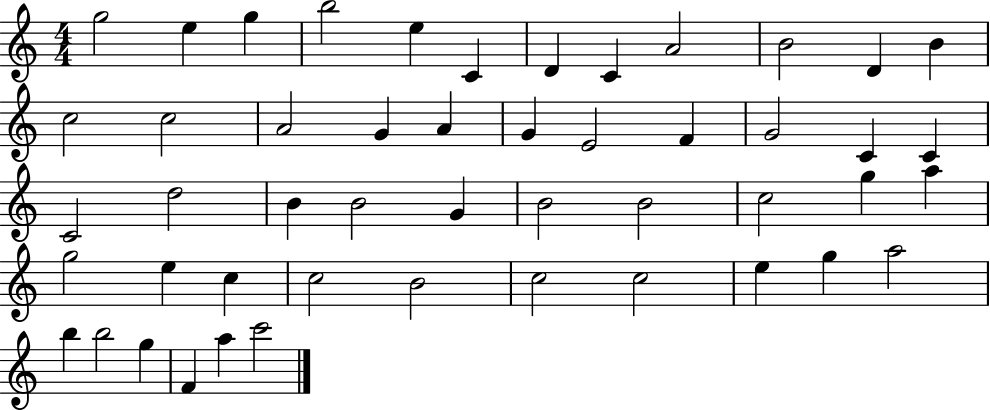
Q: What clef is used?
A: treble